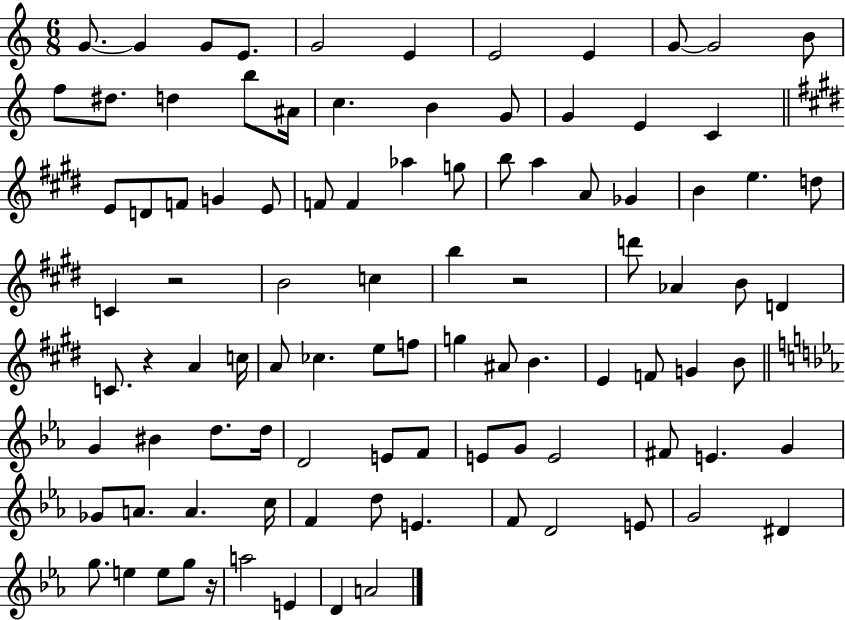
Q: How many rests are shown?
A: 4